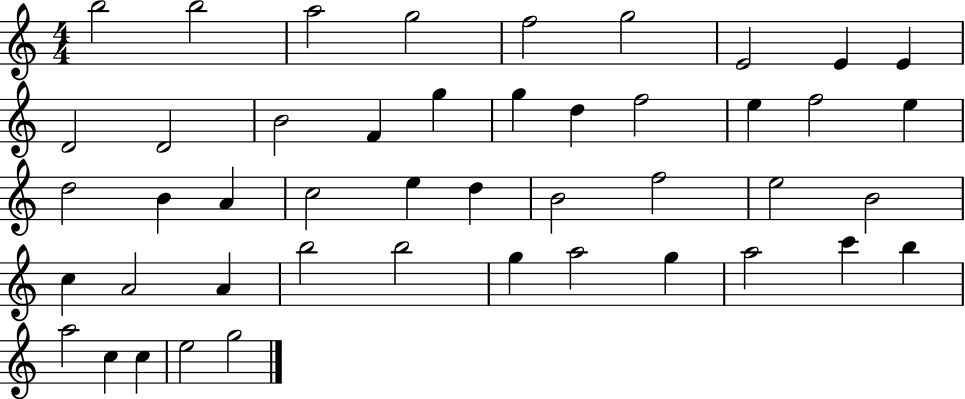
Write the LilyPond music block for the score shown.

{
  \clef treble
  \numericTimeSignature
  \time 4/4
  \key c \major
  b''2 b''2 | a''2 g''2 | f''2 g''2 | e'2 e'4 e'4 | \break d'2 d'2 | b'2 f'4 g''4 | g''4 d''4 f''2 | e''4 f''2 e''4 | \break d''2 b'4 a'4 | c''2 e''4 d''4 | b'2 f''2 | e''2 b'2 | \break c''4 a'2 a'4 | b''2 b''2 | g''4 a''2 g''4 | a''2 c'''4 b''4 | \break a''2 c''4 c''4 | e''2 g''2 | \bar "|."
}